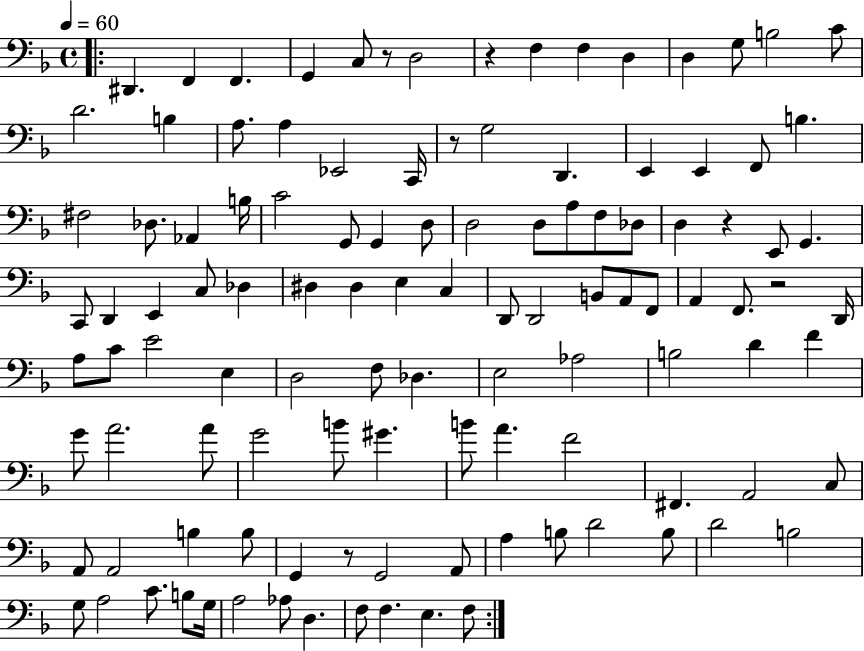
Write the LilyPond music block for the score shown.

{
  \clef bass
  \time 4/4
  \defaultTimeSignature
  \key f \major
  \tempo 4 = 60
  \repeat volta 2 { \bar ".|:" dis,4. f,4 f,4. | g,4 c8 r8 d2 | r4 f4 f4 d4 | d4 g8 b2 c'8 | \break d'2. b4 | a8. a4 ees,2 c,16 | r8 g2 d,4. | e,4 e,4 f,8 b4. | \break fis2 des8. aes,4 b16 | c'2 g,8 g,4 d8 | d2 d8 a8 f8 des8 | d4 r4 e,8 g,4. | \break c,8 d,4 e,4 c8 des4 | dis4 dis4 e4 c4 | d,8 d,2 b,8 a,8 f,8 | a,4 f,8. r2 d,16 | \break a8 c'8 e'2 e4 | d2 f8 des4. | e2 aes2 | b2 d'4 f'4 | \break g'8 a'2. a'8 | g'2 b'8 gis'4. | b'8 a'4. f'2 | fis,4. a,2 c8 | \break a,8 a,2 b4 b8 | g,4 r8 g,2 a,8 | a4 b8 d'2 b8 | d'2 b2 | \break g8 a2 c'8. b8 g16 | a2 aes8 d4. | f8 f4. e4. f8 | }
}